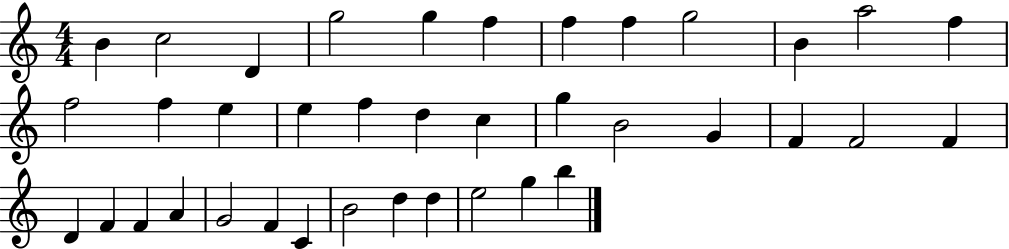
B4/q C5/h D4/q G5/h G5/q F5/q F5/q F5/q G5/h B4/q A5/h F5/q F5/h F5/q E5/q E5/q F5/q D5/q C5/q G5/q B4/h G4/q F4/q F4/h F4/q D4/q F4/q F4/q A4/q G4/h F4/q C4/q B4/h D5/q D5/q E5/h G5/q B5/q